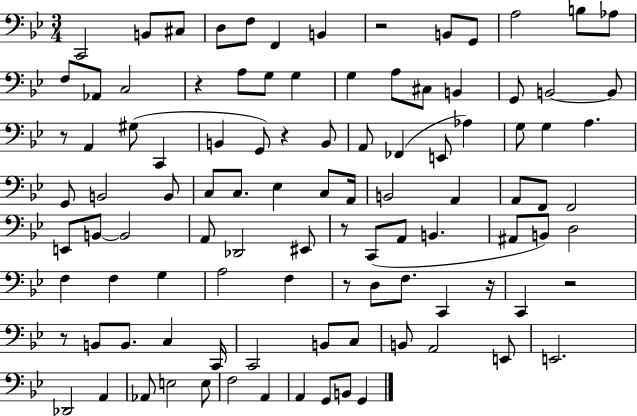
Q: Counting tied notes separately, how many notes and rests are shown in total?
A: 103